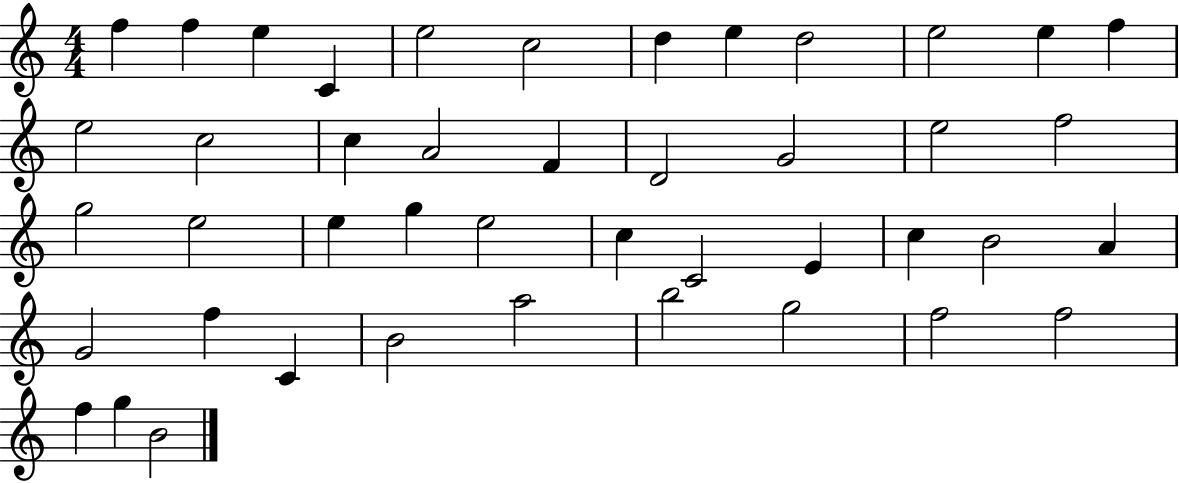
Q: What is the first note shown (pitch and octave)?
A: F5